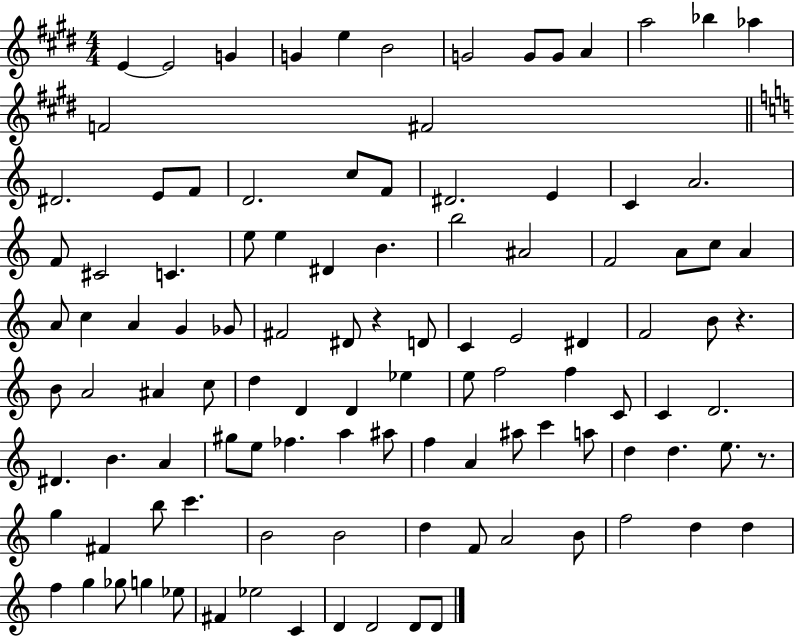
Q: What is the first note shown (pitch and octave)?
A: E4